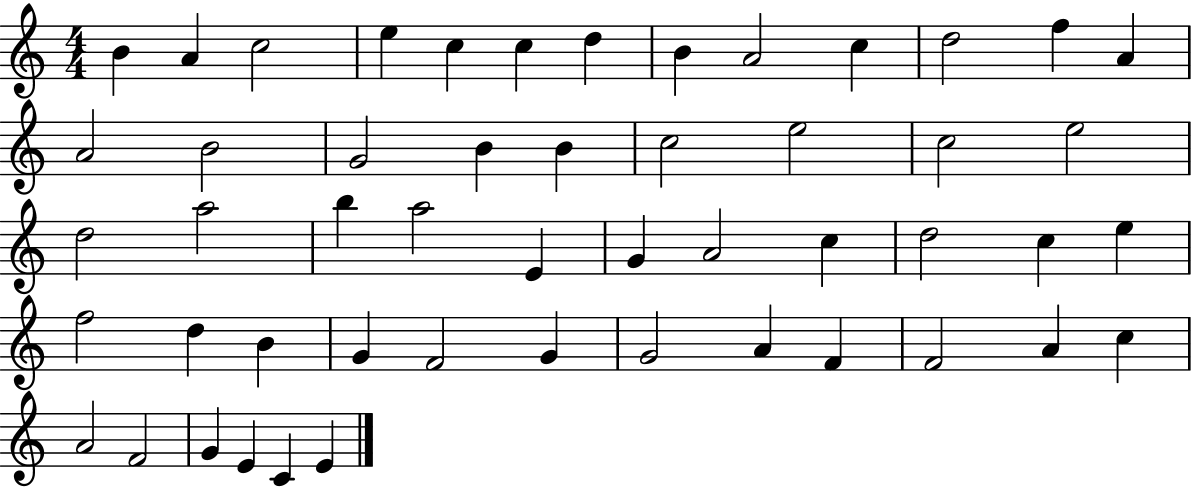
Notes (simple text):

B4/q A4/q C5/h E5/q C5/q C5/q D5/q B4/q A4/h C5/q D5/h F5/q A4/q A4/h B4/h G4/h B4/q B4/q C5/h E5/h C5/h E5/h D5/h A5/h B5/q A5/h E4/q G4/q A4/h C5/q D5/h C5/q E5/q F5/h D5/q B4/q G4/q F4/h G4/q G4/h A4/q F4/q F4/h A4/q C5/q A4/h F4/h G4/q E4/q C4/q E4/q